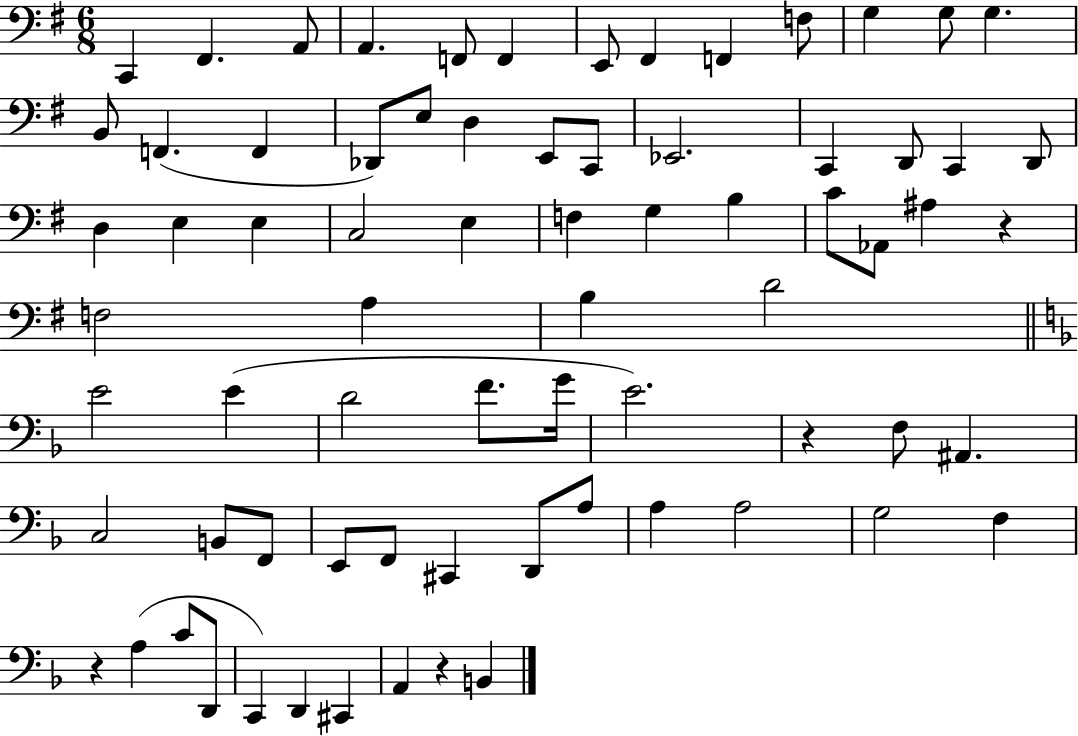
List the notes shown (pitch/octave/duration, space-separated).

C2/q F#2/q. A2/e A2/q. F2/e F2/q E2/e F#2/q F2/q F3/e G3/q G3/e G3/q. B2/e F2/q. F2/q Db2/e E3/e D3/q E2/e C2/e Eb2/h. C2/q D2/e C2/q D2/e D3/q E3/q E3/q C3/h E3/q F3/q G3/q B3/q C4/e Ab2/e A#3/q R/q F3/h A3/q B3/q D4/h E4/h E4/q D4/h F4/e. G4/s E4/h. R/q F3/e A#2/q. C3/h B2/e F2/e E2/e F2/e C#2/q D2/e A3/e A3/q A3/h G3/h F3/q R/q A3/q C4/e D2/e C2/q D2/q C#2/q A2/q R/q B2/q